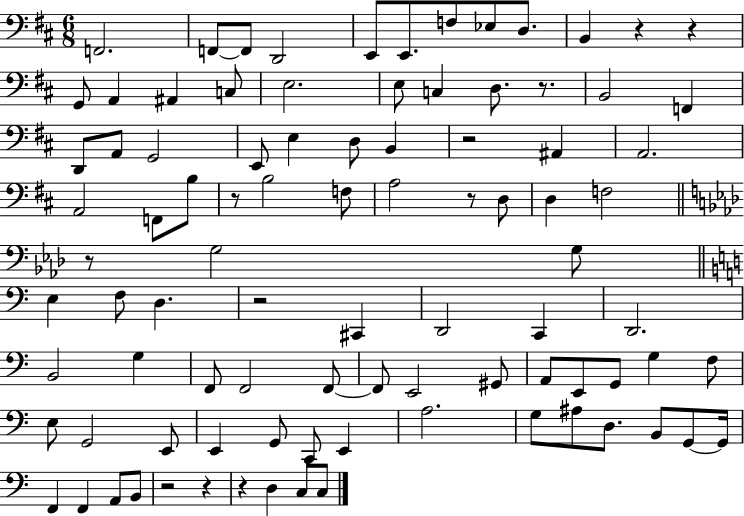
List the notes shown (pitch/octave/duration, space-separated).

F2/h. F2/e F2/e D2/h E2/e E2/e. F3/e Eb3/e D3/e. B2/q R/q R/q G2/e A2/q A#2/q C3/e E3/h. E3/e C3/q D3/e. R/e. B2/h F2/q D2/e A2/e G2/h E2/e E3/q D3/e B2/q R/h A#2/q A2/h. A2/h F2/e B3/e R/e B3/h F3/e A3/h R/e D3/e D3/q F3/h R/e G3/h G3/e E3/q F3/e D3/q. R/h C#2/q D2/h C2/q D2/h. B2/h G3/q F2/e F2/h F2/e F2/e E2/h G#2/e A2/e E2/e G2/e G3/q F3/e E3/e G2/h E2/e E2/q G2/e C2/e E2/q A3/h. G3/e A#3/e D3/e. B2/e G2/e G2/s F2/q F2/q A2/e B2/e R/h R/q R/q D3/q C3/e C3/e